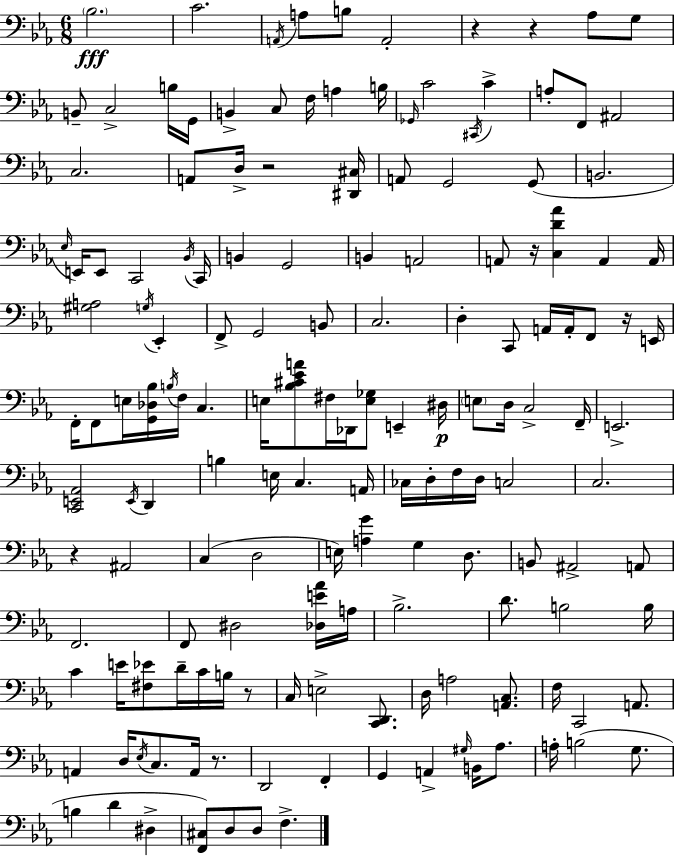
X:1
T:
M:6/8
L:1/8
K:Cm clef=bass
!fff!B,6 | C6 | {/=A,,/2} =A, =B, .=A,,4 | z2 z2 A, G, |
!tenuto!=B,, !accent!C,4 =B,/2 G,,/2 | !accent!=B,,2 C, F,/2 =A,2 =B,/2 | {_G,,/2} C4 {/^C,,/2} !accent!=C2 | .=A, F,, ^A,,4 |
C,6 | =A,, !accent!D,/2 z4 [^D,,^C,]/2 | =A,, G,,4 (G,, | =B,,6 |
{E,/2} =E,,/2) =E,, C,,4 {/B,,/2} C,,/2 | =B,,2 G,,4 | =B,,2 =A,,4 | =A,, z/2 [C,D_A]2 =A,,2 =A,,/2 |
[^G,=A,]4 {/=G,/2} .E,,2 | !accent!F,, G,,4 =B,, | C,6 | .D,2 C,, =A,,/2 .=A,,/2 F,, z/2 =E,,/2 |
.F,,/2 F,, =E,/2 [G,,_D,B,]/2 {/=B,/2} F,/2 C,3 | =E,/2 [B,^C_E=A] ^F,/2 _D,,/2 [=E,_G,] !tenuto!=E,,2 !p!^D,/2 | =E, D,/2 !accent!C,4 !tenuto!F,,/2 | !accent!=E,,6 |
[C,,=E,,A,,]4 {/=E,,/2} D,,2 | =B,2 =E,/2 C,3 =A,,/2 | _C,/2 .D,/2 F,/2 D,/2 =C,4 | C,6 |
z2 ^A,,4 | (C,2 D,4 | =E,/2) [=A,G]2 G,2 D,3/2 | =B,, !accent!^A,,4 =A,, |
F,,6 | F,, ^D,4 [_D,=EA]/2 =A,/2 | !accent!B,6 | D3/2 =B,4 =B,/2 |
C2 =E/2 [^F,_E] !tenuto!D/2 C/2 =B,/2 z | C,/2 !accent!=E,4 [C,,D,,]3/2 | D,/2 =A,4 [=A,,C,]3/2 | F,/2 C,,4 =A,,3/2 |
=A,,2 D,/2 {/E,/2} C,3/2 =A,,/2 z3/2 | D,,4 .F,,2 | G,,2 !accent!=A,,2 {^G,/2} =B,,/2 _A,3/2 | .=A,/2 (=B,4 G,3/2 |
=B,2 D2 !accent!^D,2 | [F,,^C,]) D, D, !accent!F,3 |]